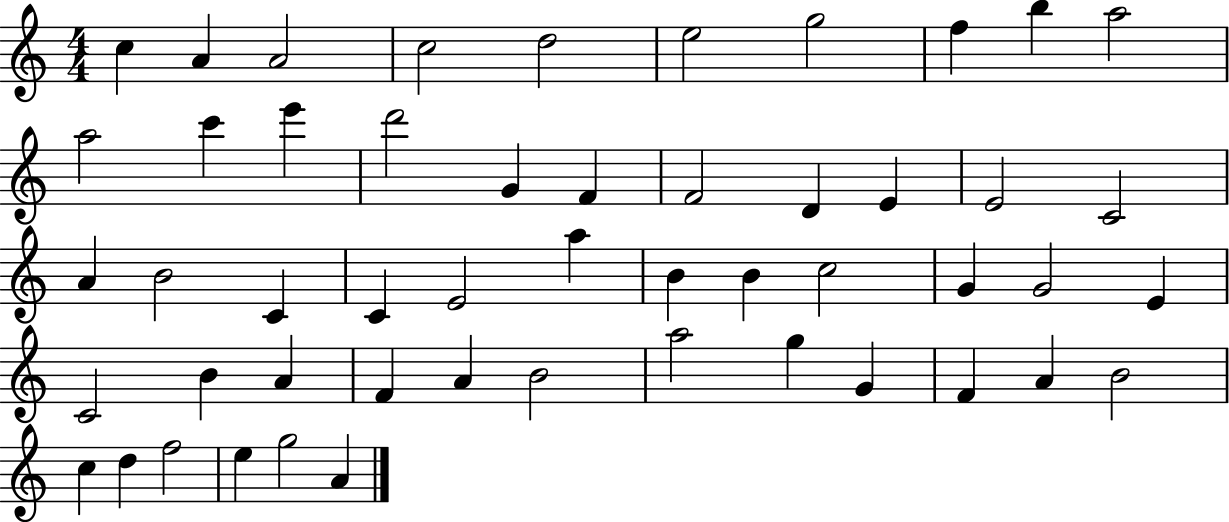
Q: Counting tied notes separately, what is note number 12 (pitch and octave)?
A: C6